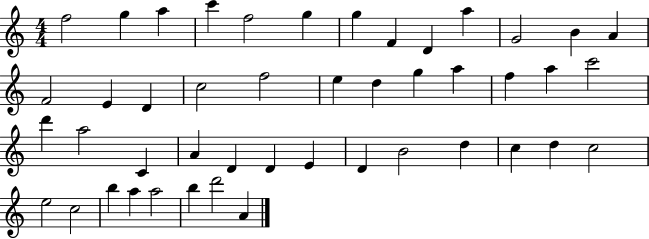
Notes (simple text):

F5/h G5/q A5/q C6/q F5/h G5/q G5/q F4/q D4/q A5/q G4/h B4/q A4/q F4/h E4/q D4/q C5/h F5/h E5/q D5/q G5/q A5/q F5/q A5/q C6/h D6/q A5/h C4/q A4/q D4/q D4/q E4/q D4/q B4/h D5/q C5/q D5/q C5/h E5/h C5/h B5/q A5/q A5/h B5/q D6/h A4/q